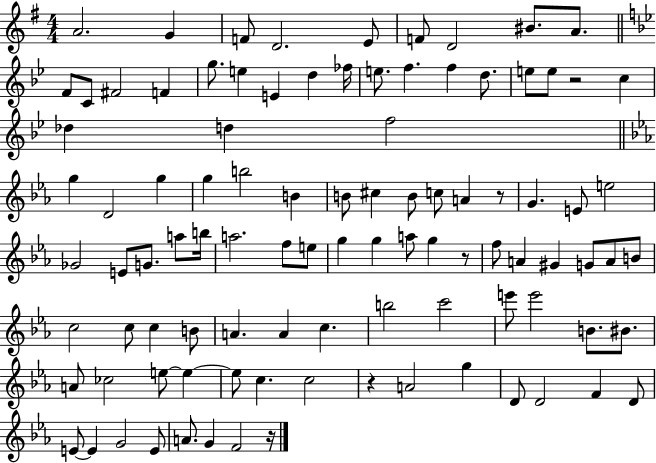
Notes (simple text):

A4/h. G4/q F4/e D4/h. E4/e F4/e D4/h B#4/e. A4/e. F4/e C4/e F#4/h F4/q G5/e. E5/q E4/q D5/q Fb5/s E5/e. F5/q. F5/q D5/e. E5/e E5/e R/h C5/q Db5/q D5/q F5/h G5/q D4/h G5/q G5/q B5/h B4/q B4/e C#5/q B4/e C5/e A4/q R/e G4/q. E4/e E5/h Gb4/h E4/e G4/e. A5/e B5/s A5/h. F5/e E5/e G5/q G5/q A5/e G5/q R/e F5/e A4/q G#4/q G4/e A4/e B4/e C5/h C5/e C5/q B4/e A4/q. A4/q C5/q. B5/h C6/h E6/e E6/h B4/e. B#4/e. A4/e Cb5/h E5/e E5/q E5/e C5/q. C5/h R/q A4/h G5/q D4/e D4/h F4/q D4/e E4/e E4/q G4/h E4/e A4/e. G4/q F4/h R/s